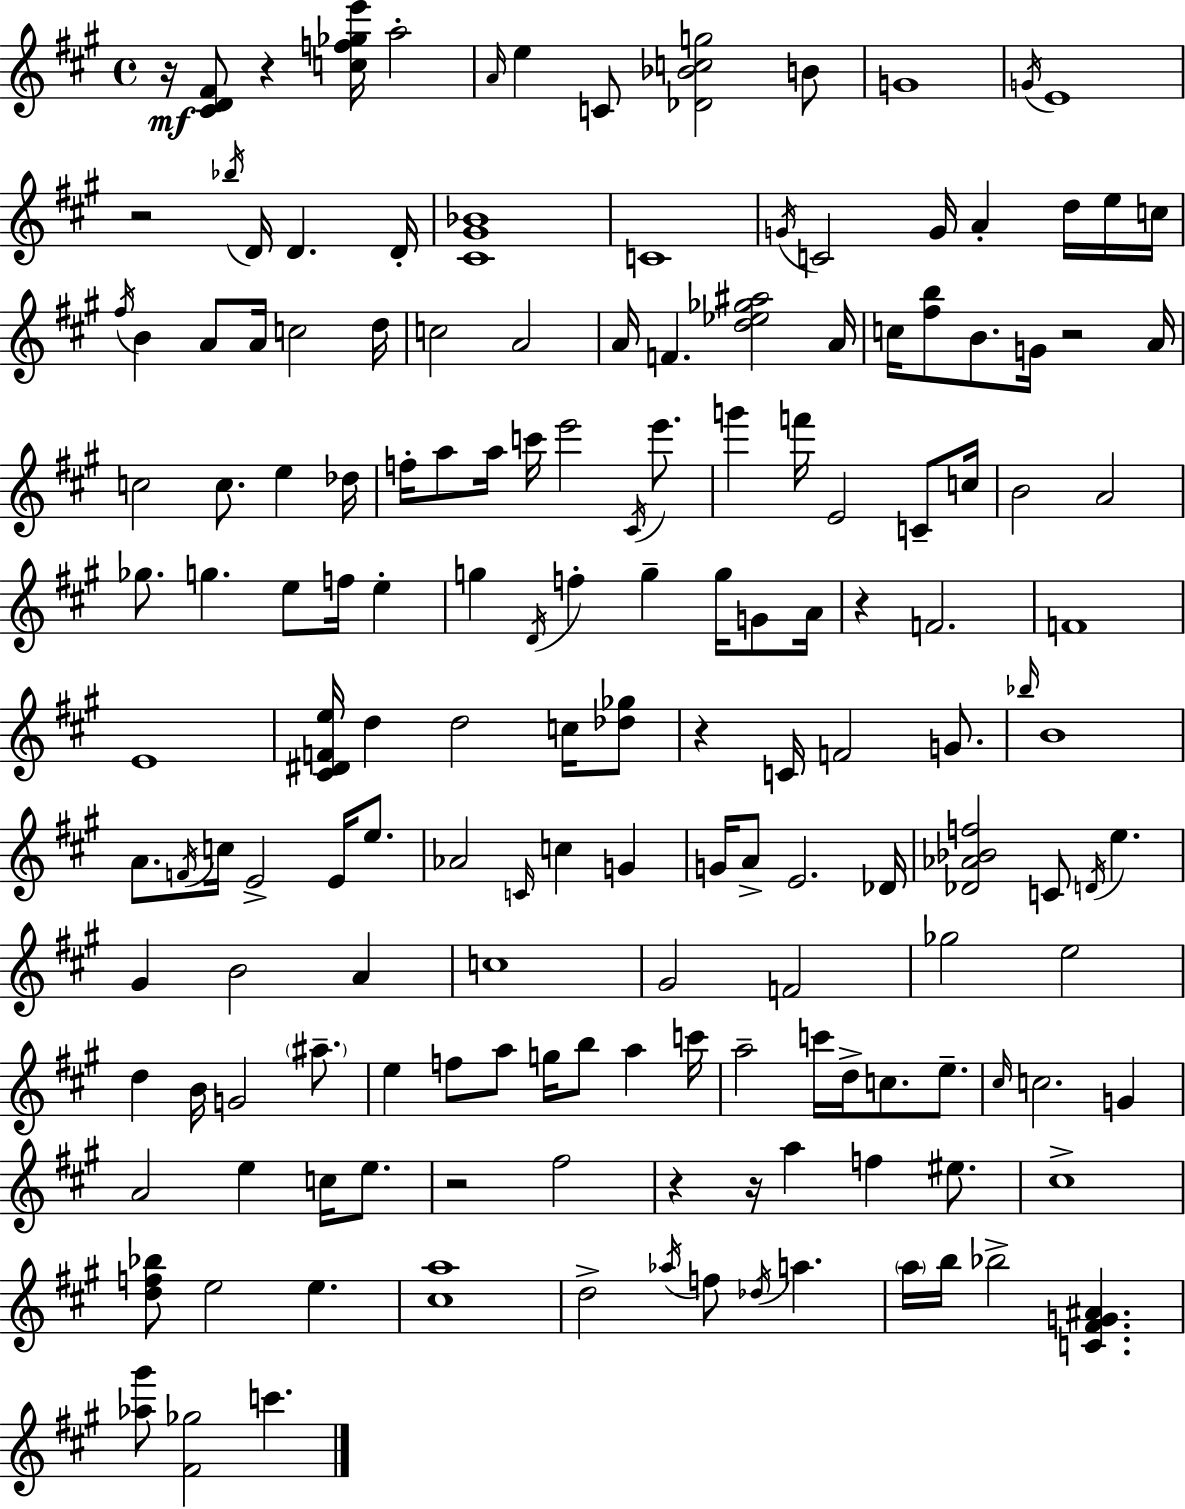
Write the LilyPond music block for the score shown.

{
  \clef treble
  \time 4/4
  \defaultTimeSignature
  \key a \major
  r16\mf <cis' d' fis'>8 r4 <c'' f'' ges'' e'''>16 a''2-. | \grace { a'16 } e''4 c'8 <des' bes' c'' g''>2 b'8 | g'1 | \acciaccatura { g'16 } e'1 | \break r2 \acciaccatura { bes''16 } d'16 d'4. d'16-. | <cis' gis' bes'>1 | c'1 | \acciaccatura { g'16 } c'2 g'16 a'4-. d''16 e''16 c''16 | \break \acciaccatura { fis''16 } b'4 a'8 a'16 c''2 d''16 | c''2 a'2 | a'16 f'4. <d'' ees'' ges'' ais''>2 a'16 | c''16 <fis'' b''>8 b'8. g'16 r2 a'16 | \break c''2 c''8. e''4 des''16 | f''16-. a''8 a''16 c'''16 e'''2 \acciaccatura { cis'16 } e'''8. | g'''4 f'''16 e'2 c'8-- c''16 | b'2 a'2 | \break ges''8. g''4. e''8 f''16 e''4-. | g''4 \acciaccatura { d'16 } f''4-. g''4-- g''16 g'8 a'16 | r4 f'2. | f'1 | \break e'1 | <cis' dis' f' e''>16 d''4 d''2 c''16 <des'' ges''>8 | r4 c'16 f'2 g'8. | \grace { bes''16 } b'1 | \break a'8. \acciaccatura { f'16 } c''16 e'2-> e'16 e''8. | aes'2 \grace { c'16 } c''4 g'4 | g'16 a'8-> e'2. des'16 | <des' aes' bes' f''>2 c'8 \acciaccatura { d'16 } e''4. | \break gis'4 b'2 a'4 | c''1 | gis'2 f'2 | ges''2 e''2 | \break d''4 b'16 g'2 \parenthesize ais''8.-- | e''4 f''8 a''8 g''16 b''8 a''4 c'''16 | a''2-- c'''16 d''16-> c''8. e''8.-- | \grace { cis''16 } c''2. g'4 | \break a'2 e''4 c''16 e''8. | r2 fis''2 | r4 r16 a''4 f''4 eis''8. | cis''1-> | \break <d'' f'' bes''>8 e''2 e''4. | <cis'' a''>1 | d''2-> \acciaccatura { aes''16 } f''8 \acciaccatura { des''16 } a''4. | \parenthesize a''16 b''16 bes''2-> <c' fis' g' ais'>4. | \break <aes'' gis'''>8 <fis' ges''>2 c'''4. | \bar "|."
}